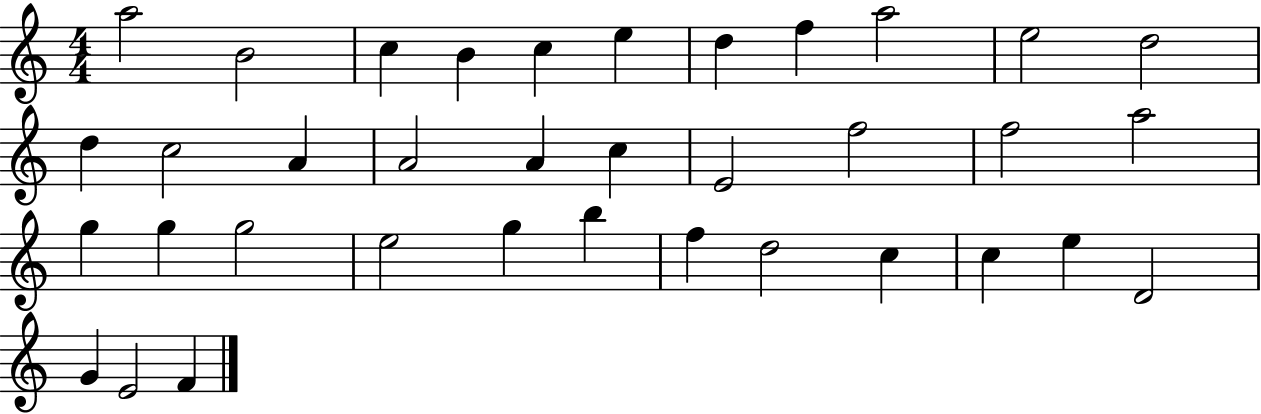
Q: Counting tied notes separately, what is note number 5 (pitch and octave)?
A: C5